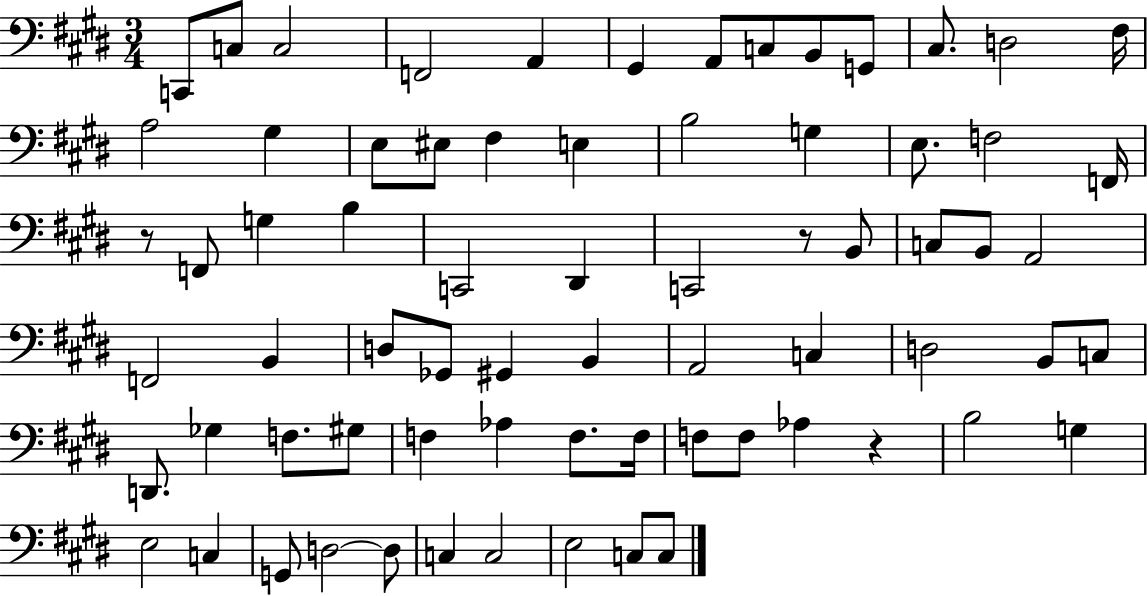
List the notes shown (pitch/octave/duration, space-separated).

C2/e C3/e C3/h F2/h A2/q G#2/q A2/e C3/e B2/e G2/e C#3/e. D3/h F#3/s A3/h G#3/q E3/e E#3/e F#3/q E3/q B3/h G3/q E3/e. F3/h F2/s R/e F2/e G3/q B3/q C2/h D#2/q C2/h R/e B2/e C3/e B2/e A2/h F2/h B2/q D3/e Gb2/e G#2/q B2/q A2/h C3/q D3/h B2/e C3/e D2/e. Gb3/q F3/e. G#3/e F3/q Ab3/q F3/e. F3/s F3/e F3/e Ab3/q R/q B3/h G3/q E3/h C3/q G2/e D3/h D3/e C3/q C3/h E3/h C3/e C3/e